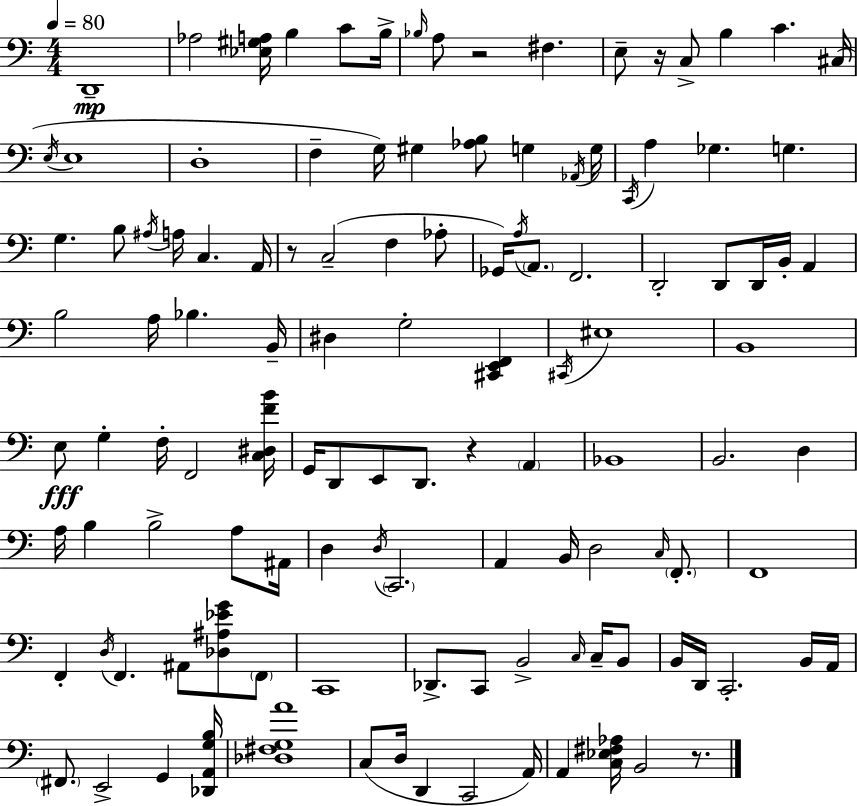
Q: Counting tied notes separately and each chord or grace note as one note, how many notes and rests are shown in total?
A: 119